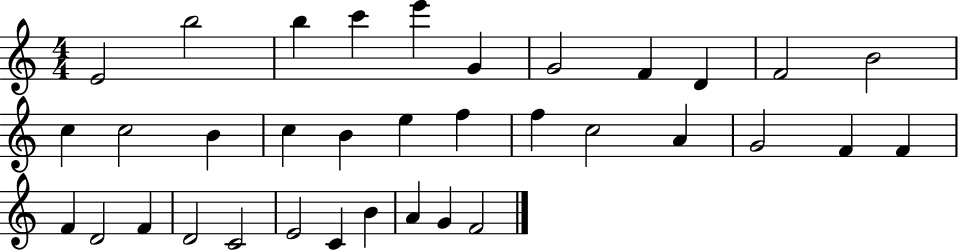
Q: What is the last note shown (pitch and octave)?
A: F4